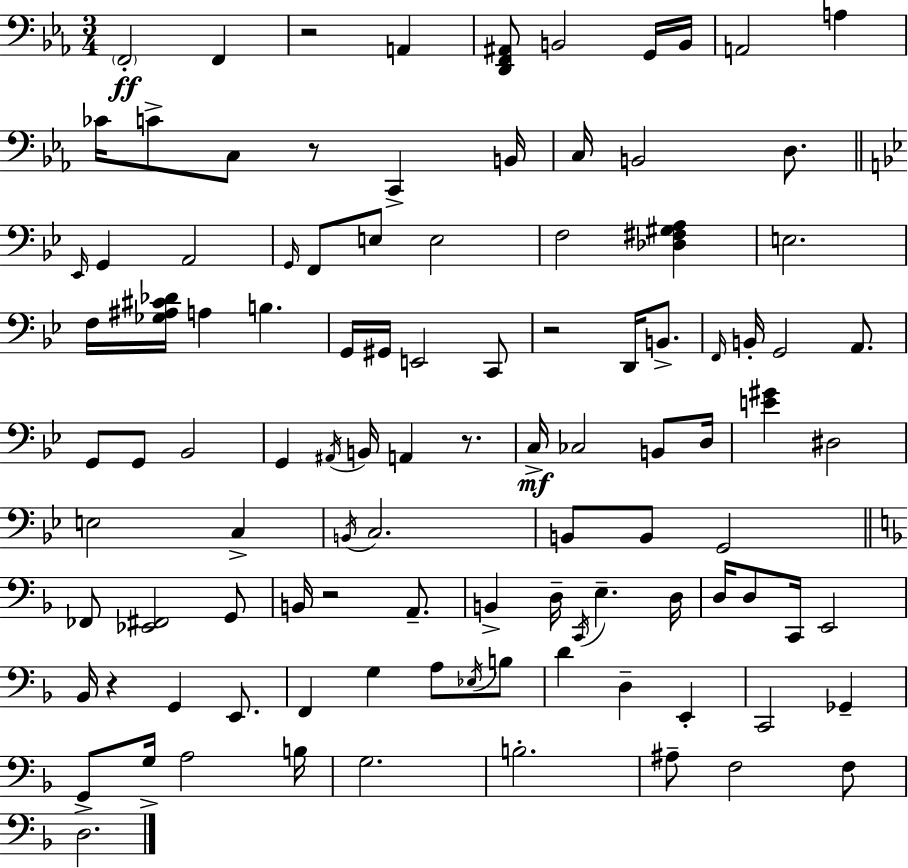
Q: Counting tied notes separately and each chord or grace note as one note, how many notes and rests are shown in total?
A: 104